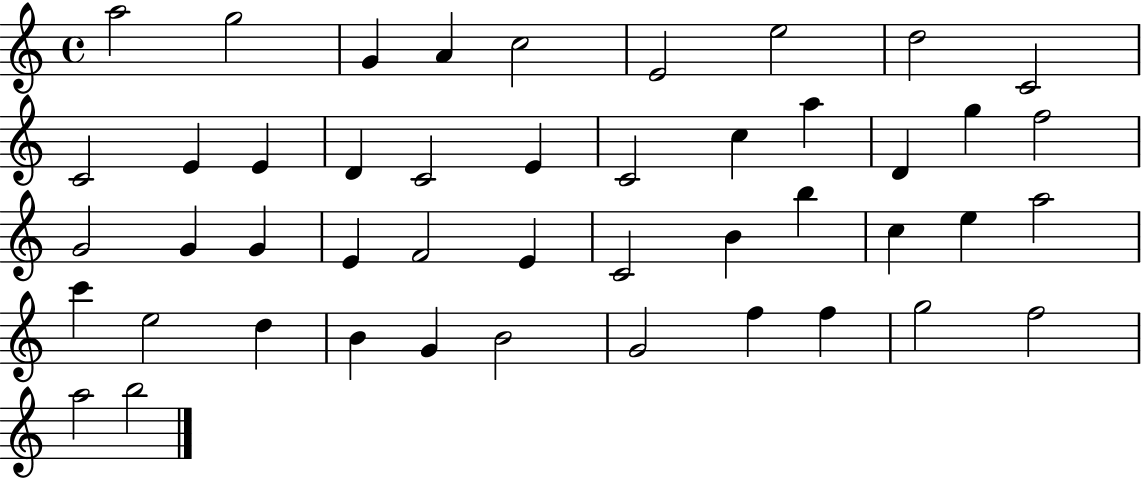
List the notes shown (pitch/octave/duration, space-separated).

A5/h G5/h G4/q A4/q C5/h E4/h E5/h D5/h C4/h C4/h E4/q E4/q D4/q C4/h E4/q C4/h C5/q A5/q D4/q G5/q F5/h G4/h G4/q G4/q E4/q F4/h E4/q C4/h B4/q B5/q C5/q E5/q A5/h C6/q E5/h D5/q B4/q G4/q B4/h G4/h F5/q F5/q G5/h F5/h A5/h B5/h